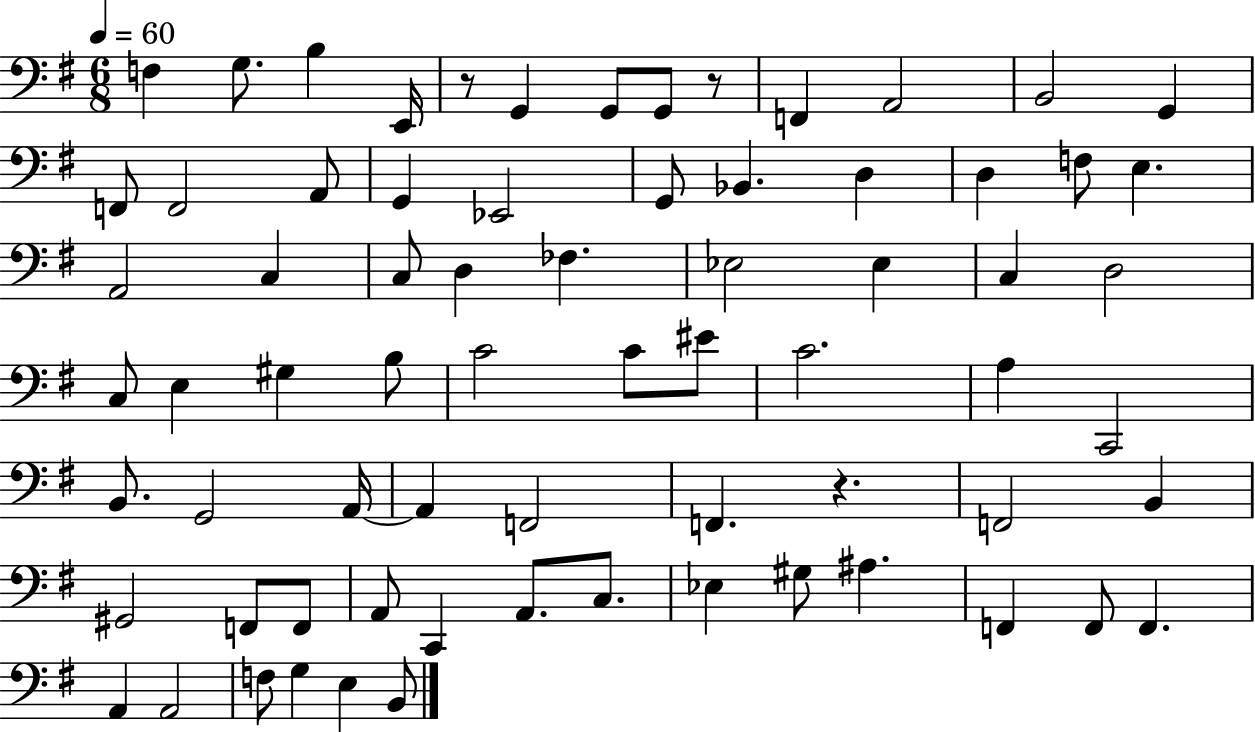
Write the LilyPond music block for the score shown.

{
  \clef bass
  \numericTimeSignature
  \time 6/8
  \key g \major
  \tempo 4 = 60
  f4 g8. b4 e,16 | r8 g,4 g,8 g,8 r8 | f,4 a,2 | b,2 g,4 | \break f,8 f,2 a,8 | g,4 ees,2 | g,8 bes,4. d4 | d4 f8 e4. | \break a,2 c4 | c8 d4 fes4. | ees2 ees4 | c4 d2 | \break c8 e4 gis4 b8 | c'2 c'8 eis'8 | c'2. | a4 c,2 | \break b,8. g,2 a,16~ | a,4 f,2 | f,4. r4. | f,2 b,4 | \break gis,2 f,8 f,8 | a,8 c,4 a,8. c8. | ees4 gis8 ais4. | f,4 f,8 f,4. | \break a,4 a,2 | f8 g4 e4 b,8 | \bar "|."
}